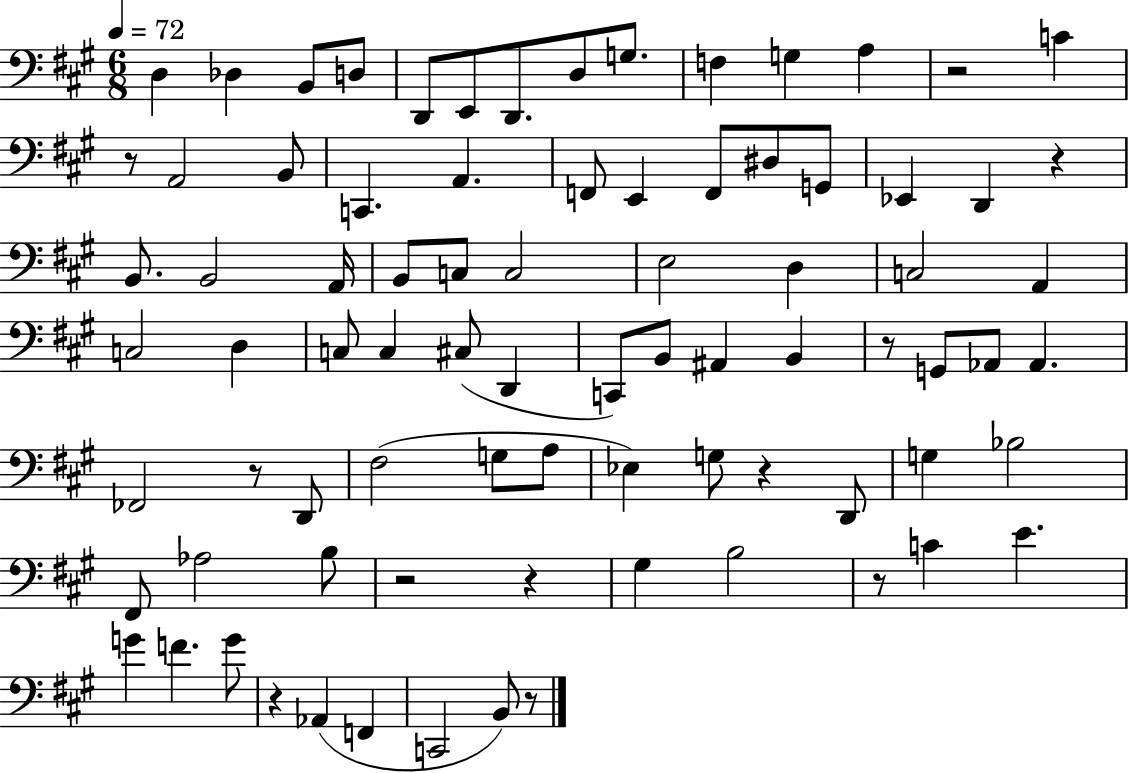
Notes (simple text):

D3/q Db3/q B2/e D3/e D2/e E2/e D2/e. D3/e G3/e. F3/q G3/q A3/q R/h C4/q R/e A2/h B2/e C2/q. A2/q. F2/e E2/q F2/e D#3/e G2/e Eb2/q D2/q R/q B2/e. B2/h A2/s B2/e C3/e C3/h E3/h D3/q C3/h A2/q C3/h D3/q C3/e C3/q C#3/e D2/q C2/e B2/e A#2/q B2/q R/e G2/e Ab2/e Ab2/q. Fb2/h R/e D2/e F#3/h G3/e A3/e Eb3/q G3/e R/q D2/e G3/q Bb3/h F#2/e Ab3/h B3/e R/h R/q G#3/q B3/h R/e C4/q E4/q. G4/q F4/q. G4/e R/q Ab2/q F2/q C2/h B2/e R/e